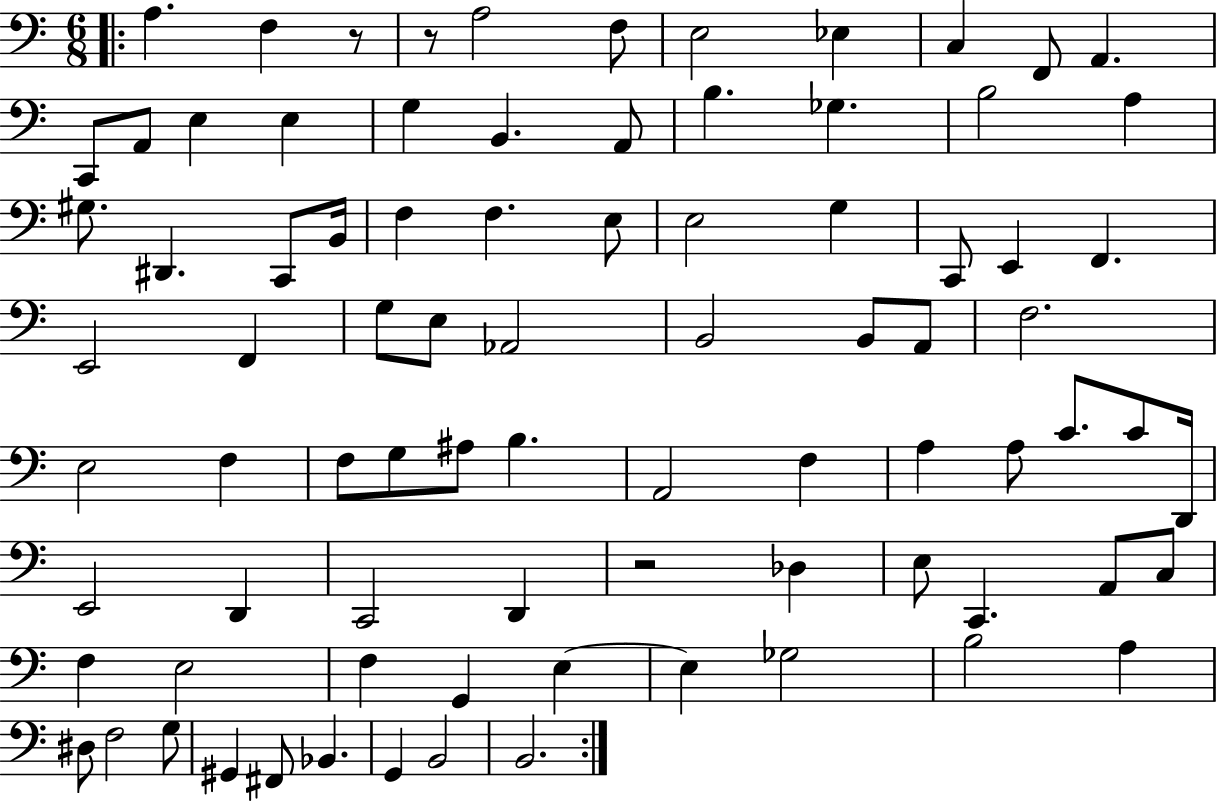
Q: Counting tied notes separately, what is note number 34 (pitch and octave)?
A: F2